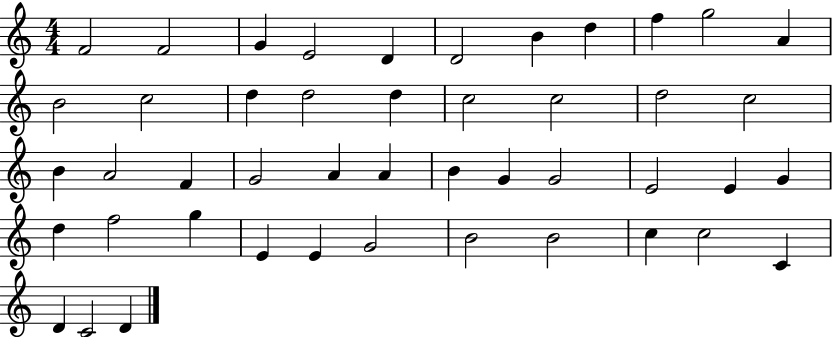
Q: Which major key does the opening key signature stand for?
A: C major